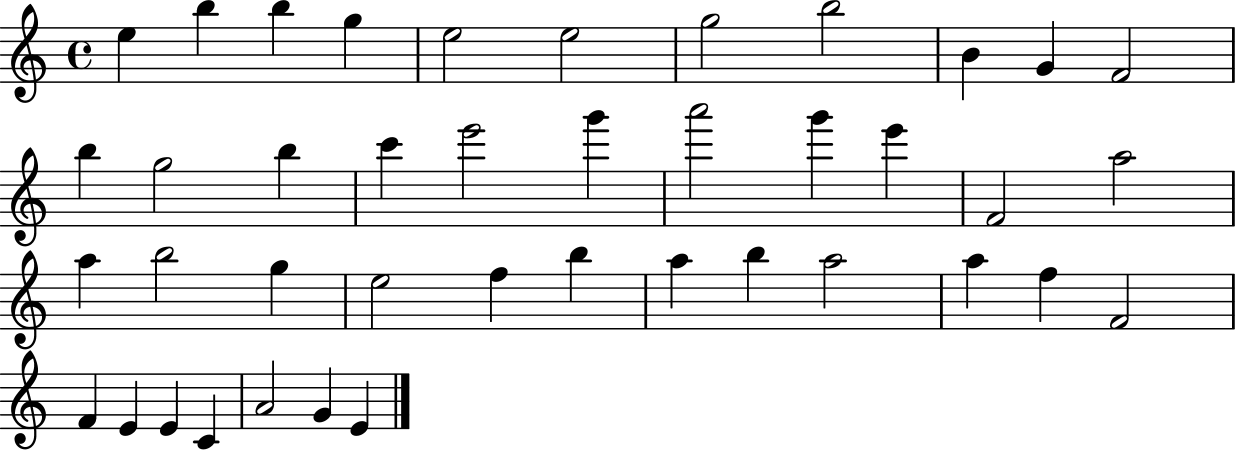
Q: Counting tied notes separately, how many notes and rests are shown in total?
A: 41